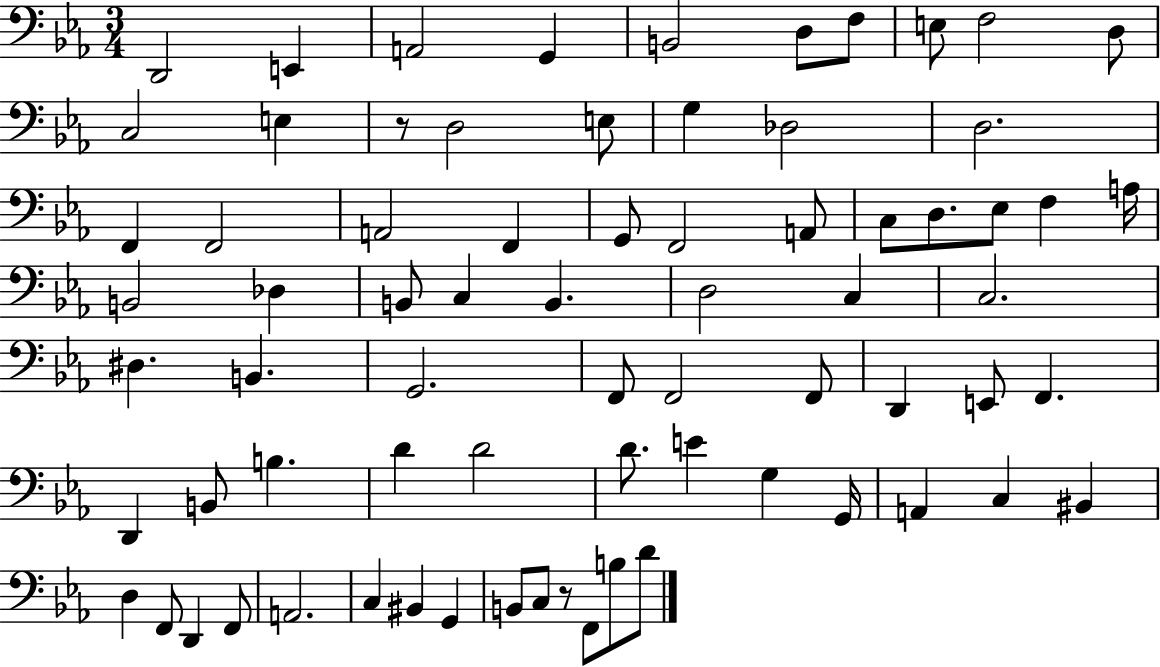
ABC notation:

X:1
T:
M:3/4
L:1/8
K:Eb clef=bass
D,,4 =E,,2 | =A,,4 G,,2 | =B,,4 D, F, | =E, F,4 D, |
C,4 =E,2 | z D,4 =E, | G,2 _D,4 | D,6 |
F,,2 F,,4 | =A,,4 F,,2 | G,, F,,4 =A,, | C, D,3/2 E, F,2 =A,/2 |
=B,,4 _D,2 | =B,, C,2 =B,,3 | D,4 C,2 | C,6 |
^D,3 =B,,3 | G,,6 | F,, F,,4 F,, | D,,2 =E,, F,,3 |
D,,2 =B,, =B,3 | D2 D4 | D3/2 =E2 G,2 G,,/2 | =A,,2 C,2 ^B,,2 |
D,2 F,, D,,2 F,, | =A,,6 | C,2 ^B,,2 G,,2 | =B,, C, z F,, =B, D |]